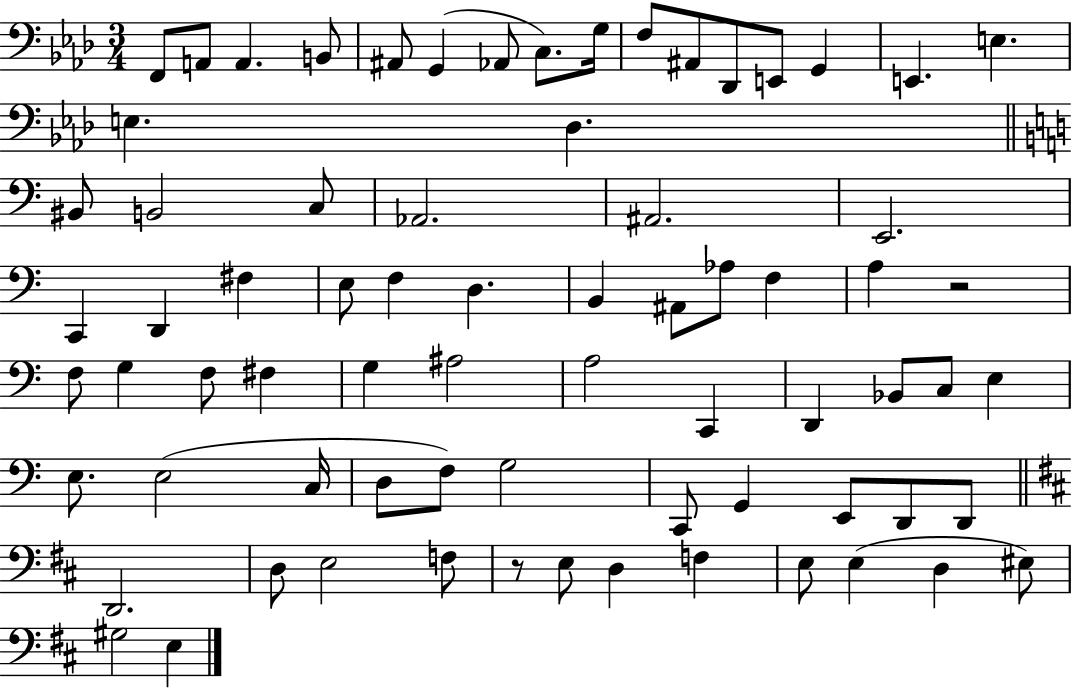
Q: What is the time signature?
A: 3/4